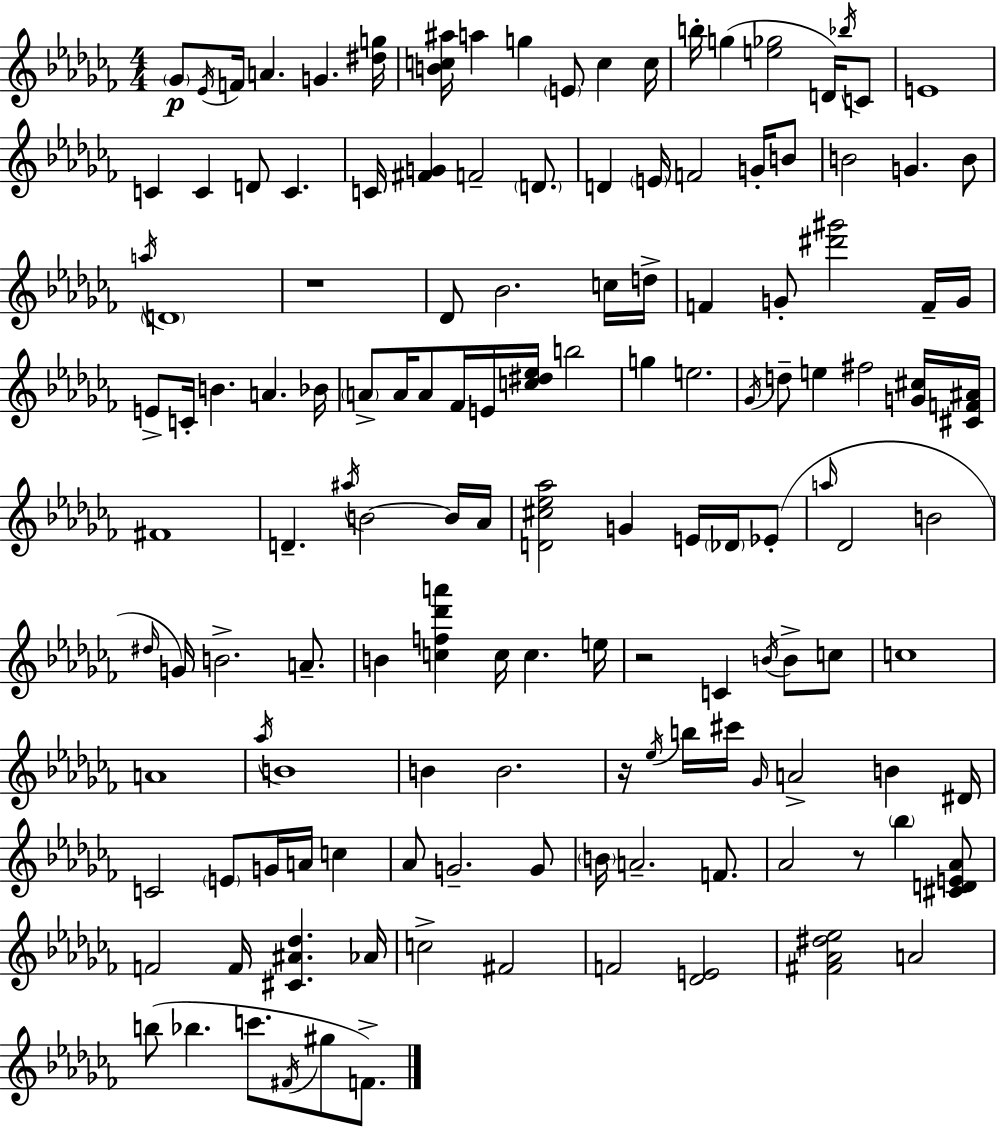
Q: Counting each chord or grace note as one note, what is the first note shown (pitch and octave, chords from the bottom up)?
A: Gb4